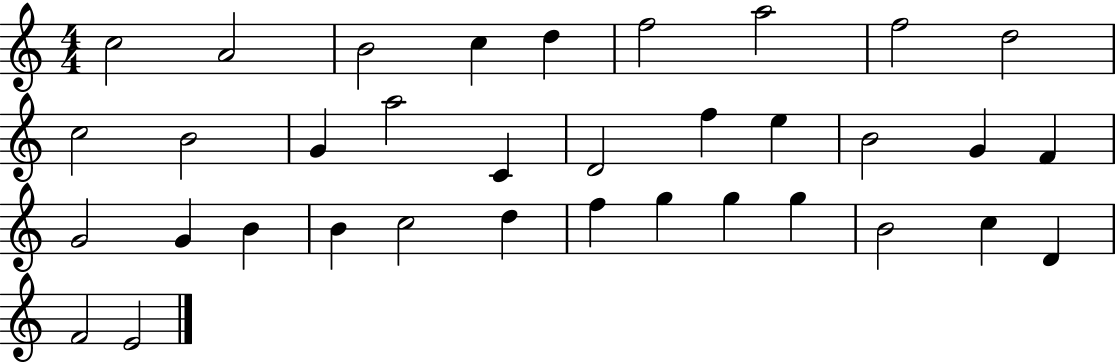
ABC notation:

X:1
T:
M:4/4
L:1/8
K:C
c4 A4 | B4 c2 d2 | f4 a4 | f4 d4 |
c4 B4 | G2 a4 C2 | D4 f2 e2 | B4 G2 F2 |
G4 G2 B2 | B2 c4 d2 | f2 g2 g2 g2 | B4 c2 D2 |
F4 E4 |]